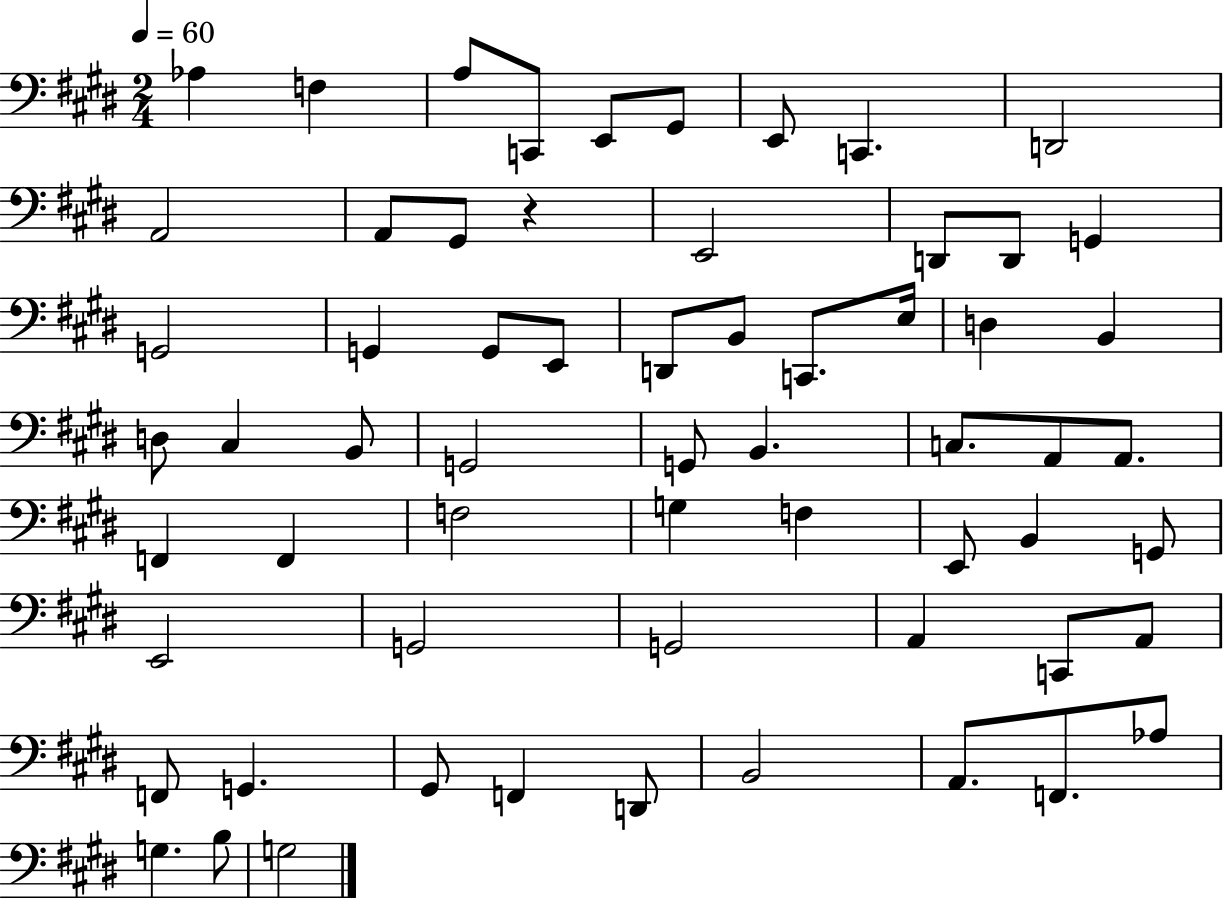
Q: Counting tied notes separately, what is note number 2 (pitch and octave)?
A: F3